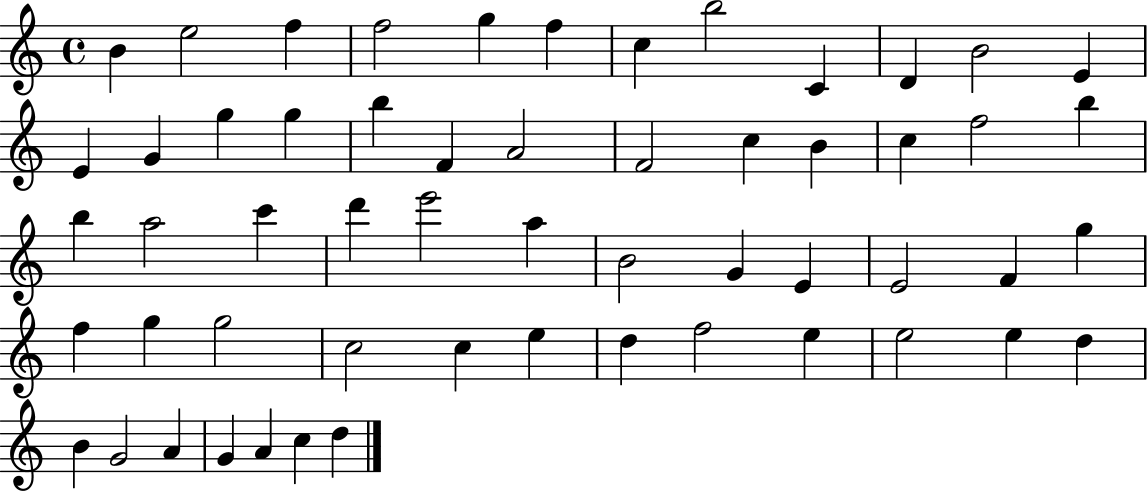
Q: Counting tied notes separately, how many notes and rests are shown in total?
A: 56